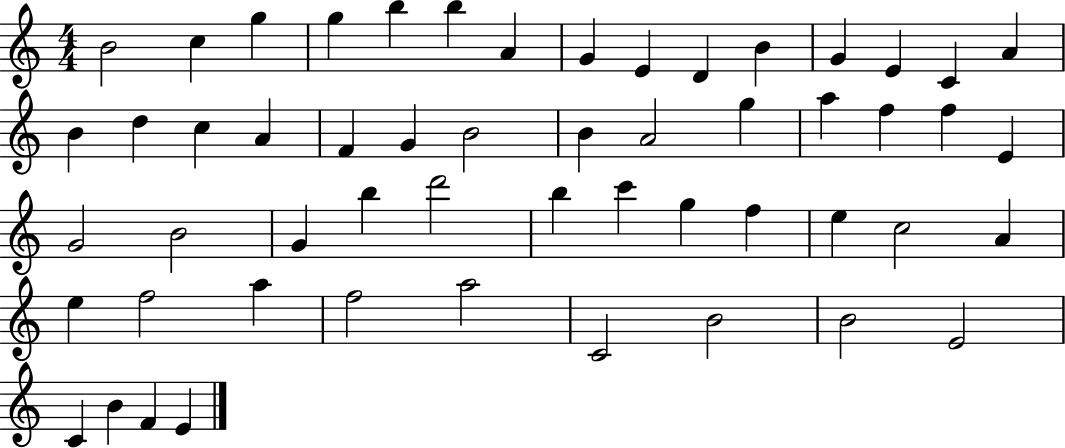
X:1
T:
M:4/4
L:1/8
K:C
B4 c2 g2 | g2 b2 b2 A2 | G2 E2 D2 B2 | G2 E2 C2 A2 |
B2 d2 c2 A2 | F2 G2 B4 | B2 A4 g2 | a2 f2 f2 E2 |
G4 B4 | G2 b2 d'4 | b2 c'2 g2 f2 | e2 c4 A2 |
e2 f4 a2 | f4 a4 | C4 B4 | B4 E4 |
C2 B2 F2 E2 |]